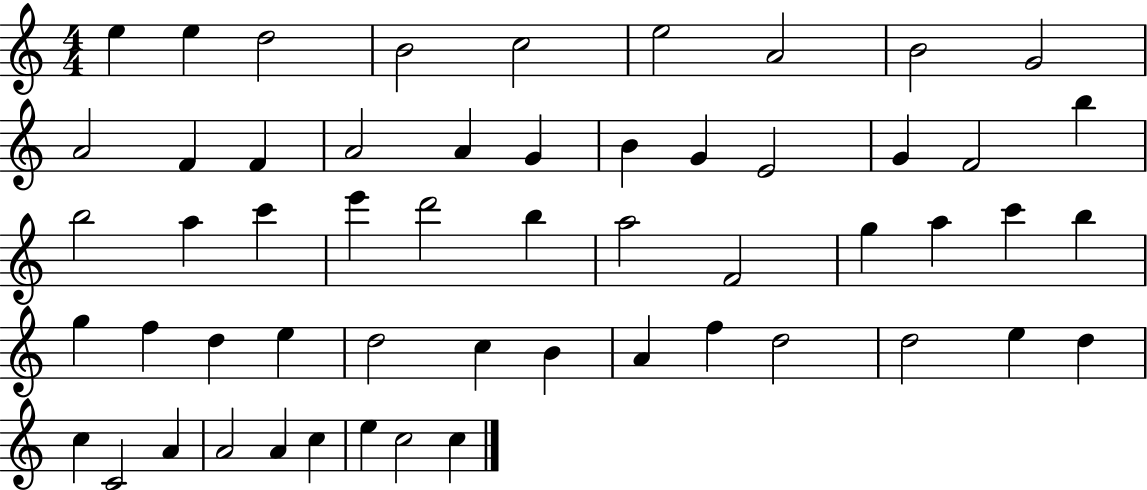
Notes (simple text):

E5/q E5/q D5/h B4/h C5/h E5/h A4/h B4/h G4/h A4/h F4/q F4/q A4/h A4/q G4/q B4/q G4/q E4/h G4/q F4/h B5/q B5/h A5/q C6/q E6/q D6/h B5/q A5/h F4/h G5/q A5/q C6/q B5/q G5/q F5/q D5/q E5/q D5/h C5/q B4/q A4/q F5/q D5/h D5/h E5/q D5/q C5/q C4/h A4/q A4/h A4/q C5/q E5/q C5/h C5/q